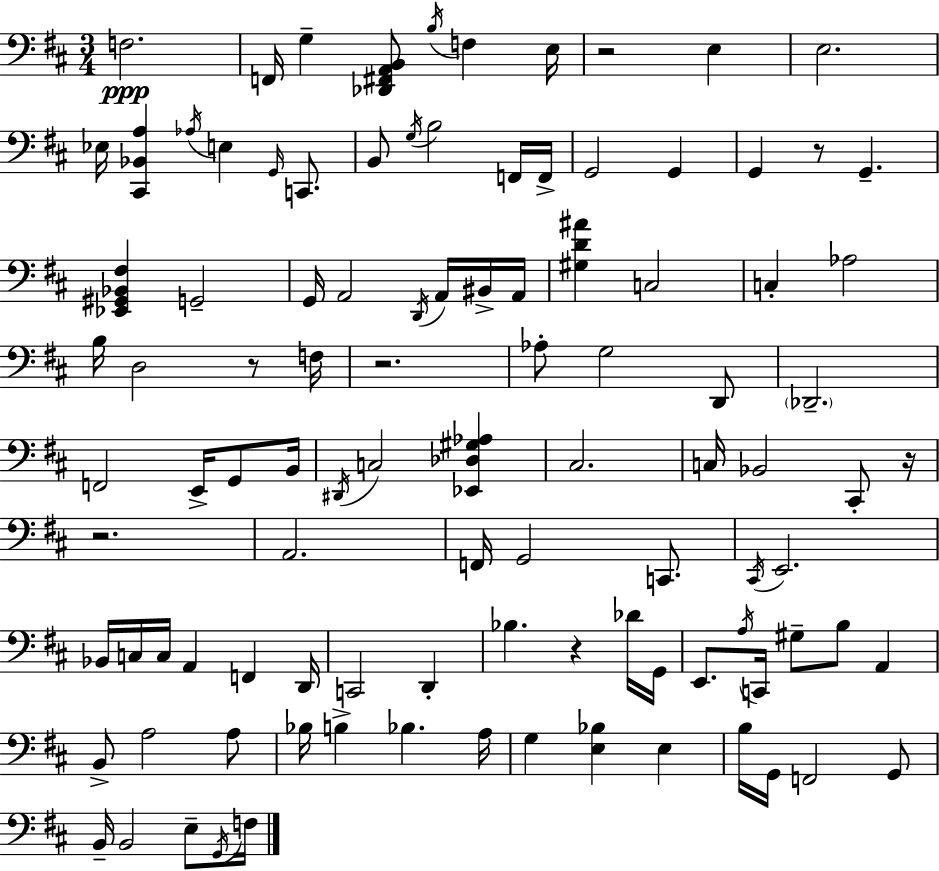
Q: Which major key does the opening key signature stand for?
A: D major